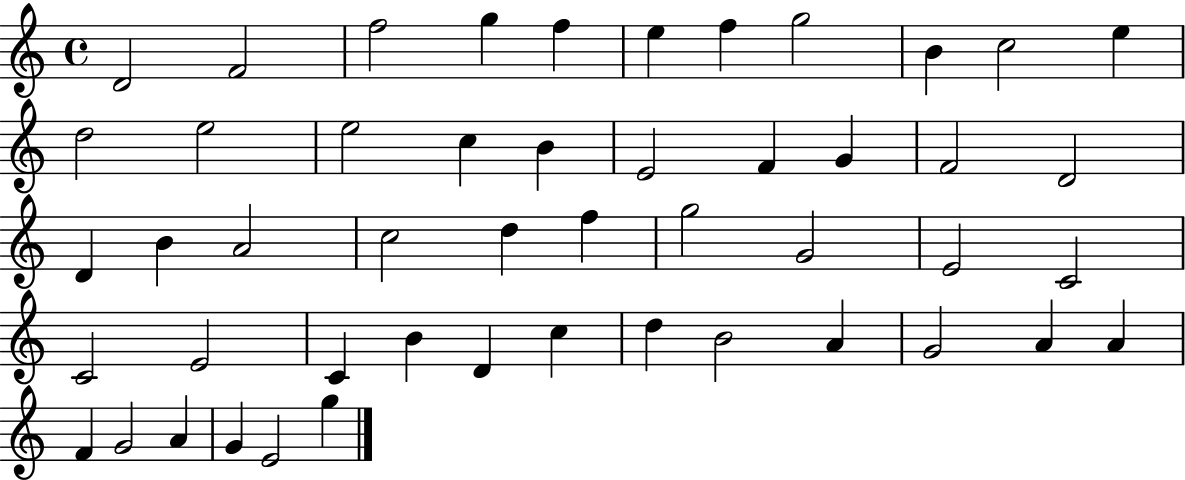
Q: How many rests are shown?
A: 0